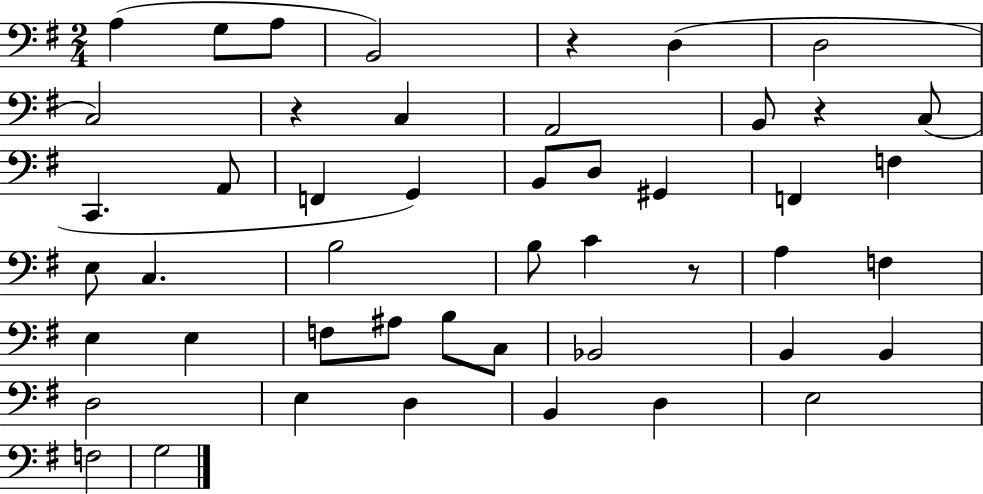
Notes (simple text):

A3/q G3/e A3/e B2/h R/q D3/q D3/h C3/h R/q C3/q A2/h B2/e R/q C3/e C2/q. A2/e F2/q G2/q B2/e D3/e G#2/q F2/q F3/q E3/e C3/q. B3/h B3/e C4/q R/e A3/q F3/q E3/q E3/q F3/e A#3/e B3/e C3/e Bb2/h B2/q B2/q D3/h E3/q D3/q B2/q D3/q E3/h F3/h G3/h